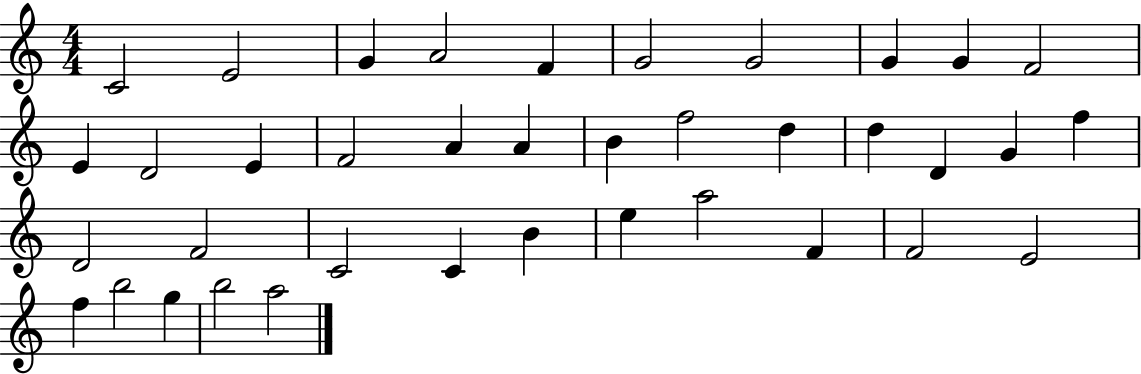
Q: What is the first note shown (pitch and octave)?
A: C4